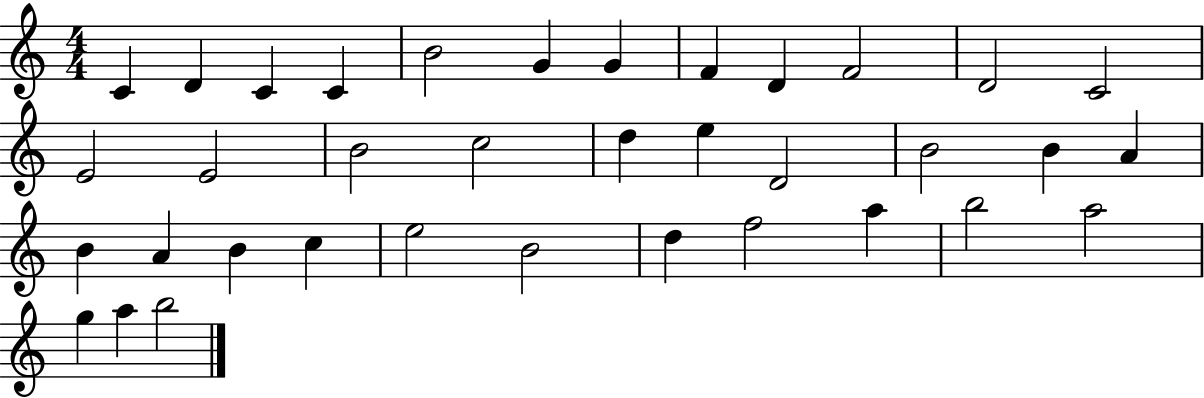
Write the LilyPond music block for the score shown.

{
  \clef treble
  \numericTimeSignature
  \time 4/4
  \key c \major
  c'4 d'4 c'4 c'4 | b'2 g'4 g'4 | f'4 d'4 f'2 | d'2 c'2 | \break e'2 e'2 | b'2 c''2 | d''4 e''4 d'2 | b'2 b'4 a'4 | \break b'4 a'4 b'4 c''4 | e''2 b'2 | d''4 f''2 a''4 | b''2 a''2 | \break g''4 a''4 b''2 | \bar "|."
}